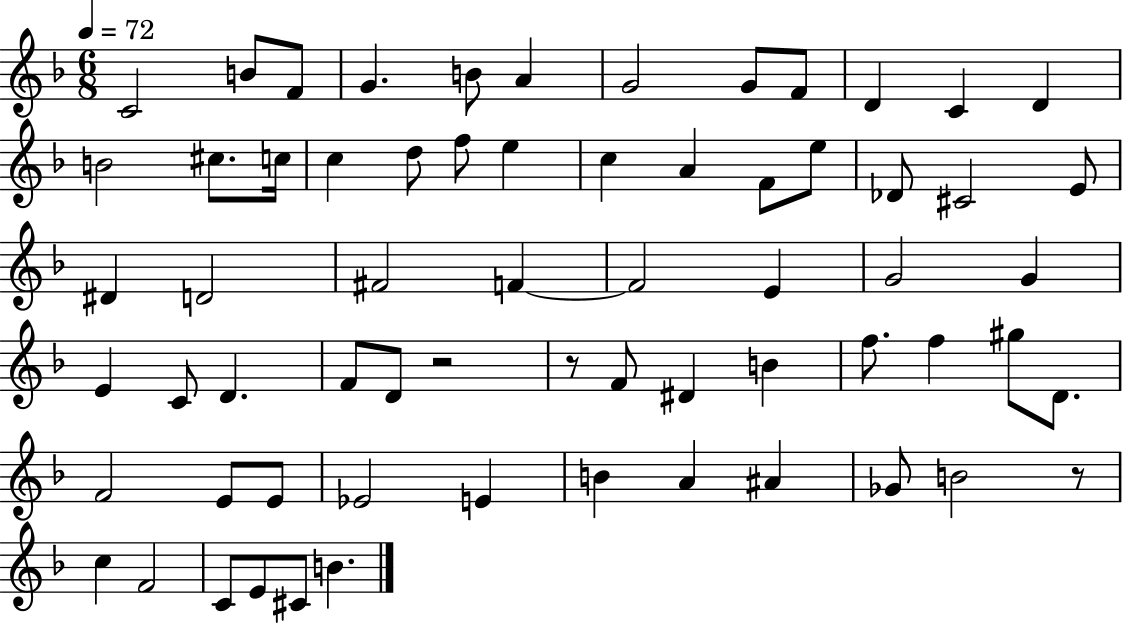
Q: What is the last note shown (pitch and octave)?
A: B4